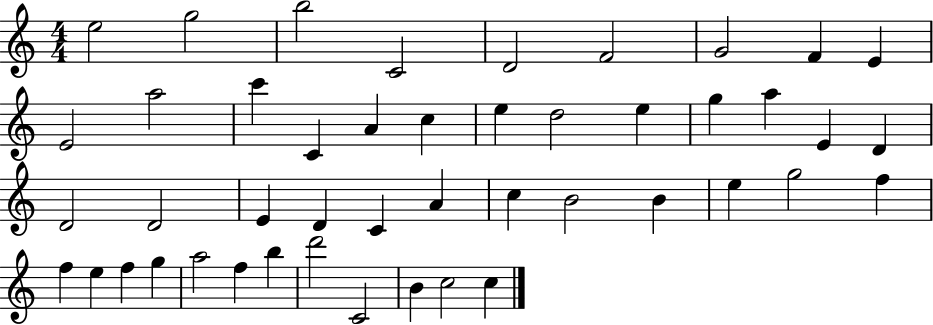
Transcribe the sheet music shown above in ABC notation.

X:1
T:
M:4/4
L:1/8
K:C
e4 g4 | b4 C4 | D4 F4 | G4 F2 E2 |
E4 a4 | c'2 C2 A2 c2 | e2 d4 e2 | g2 a2 E2 D2 |
D4 D4 | E2 D2 C2 A2 | c2 B4 B2 | e2 g4 f2 |
f2 e2 f2 g2 | a4 f2 b2 | d'4 C4 | B2 c4 c2 |]